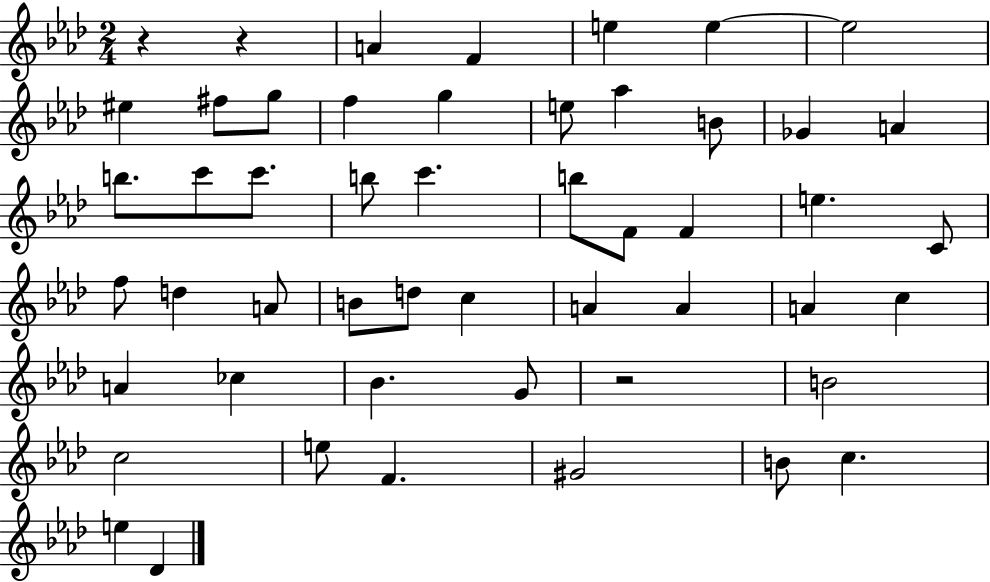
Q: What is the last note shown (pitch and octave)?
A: Db4